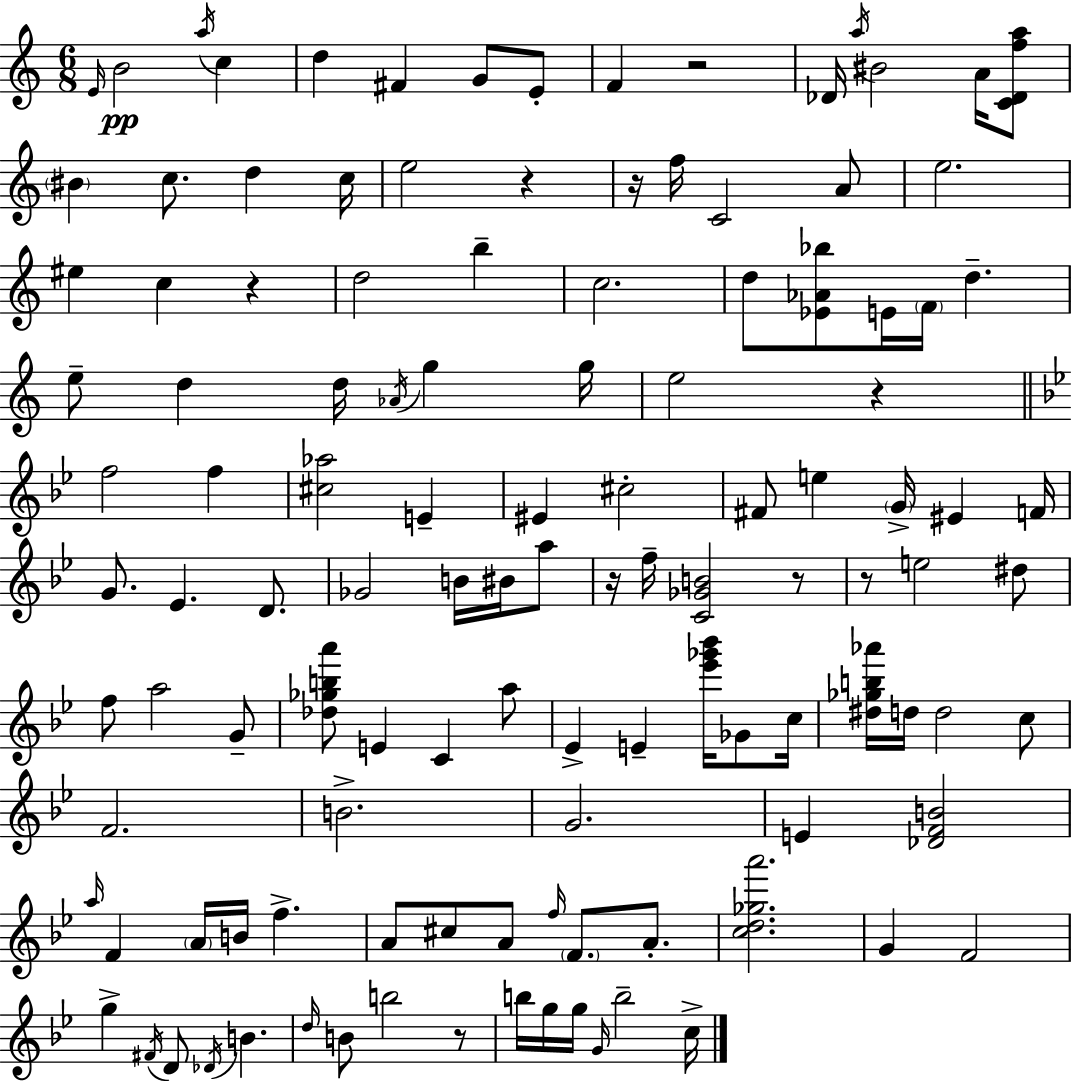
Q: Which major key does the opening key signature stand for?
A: C major